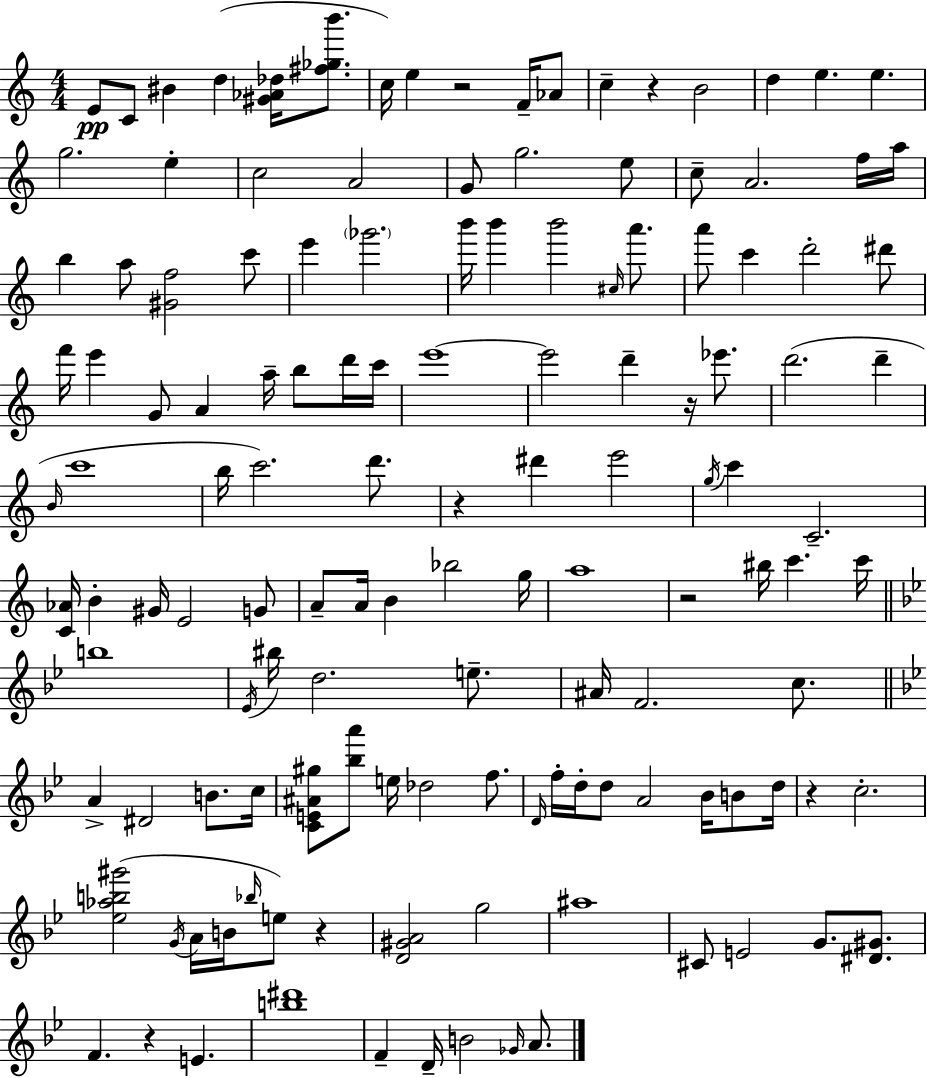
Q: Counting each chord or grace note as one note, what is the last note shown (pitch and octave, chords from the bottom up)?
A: A4